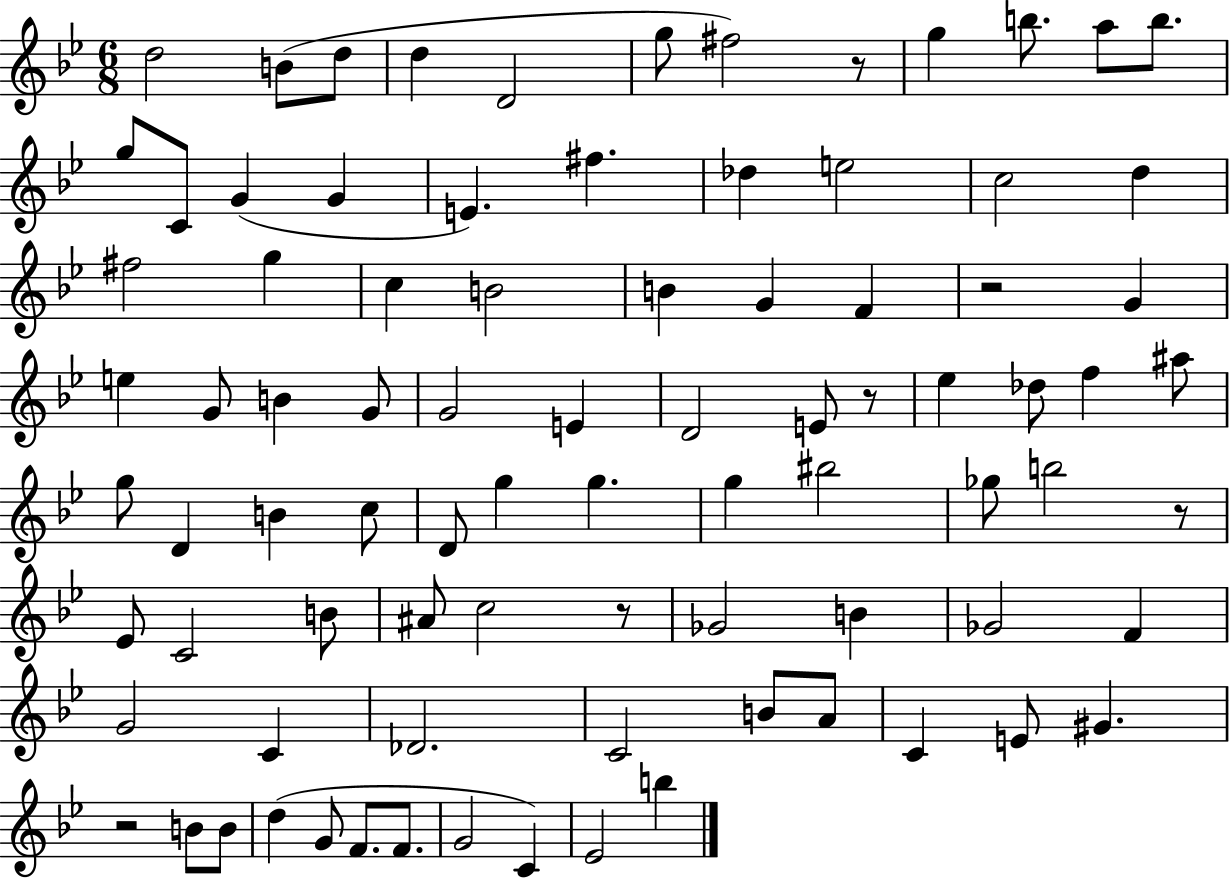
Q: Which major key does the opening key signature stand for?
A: Bb major